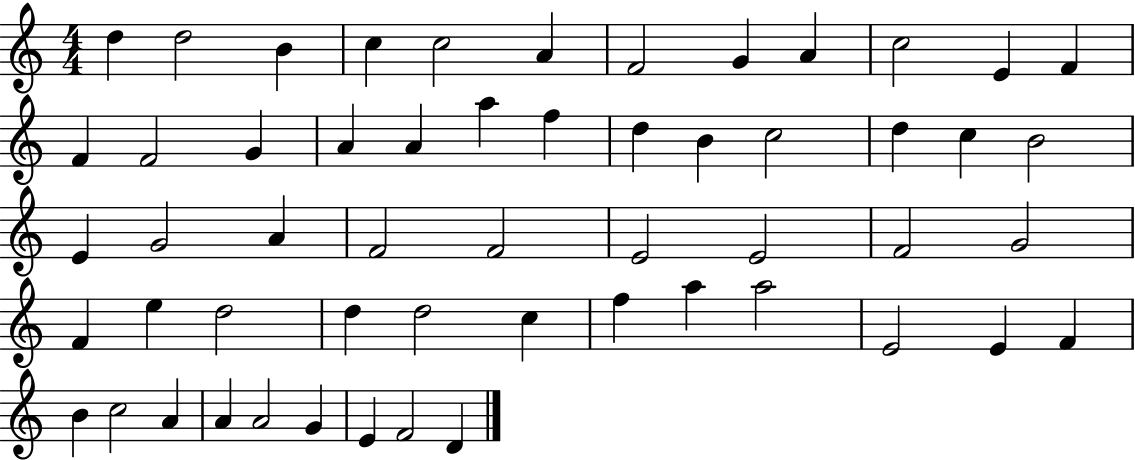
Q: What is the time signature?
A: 4/4